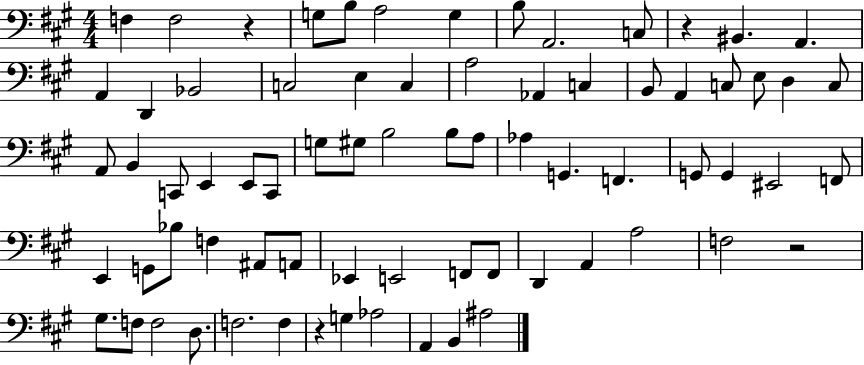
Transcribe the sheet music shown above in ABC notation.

X:1
T:
M:4/4
L:1/8
K:A clef=bass
=F,2 =F,4 z2 | =G, B, A,4 =G,2 | B, A,,6 =C, | z2 ^B,,3 A,,3 |
A,,2 D,,2 _B,,4 | =C,4 E,2 =C,2 | A,4 _A,,2 =C,2 | B,, A,,2 =C, E, D,2 =C, |
A,, B,,2 =C,, E,,2 E,, =C,, | =G, ^G, B,4 B, A, | _A,2 =G,,3 =F,,3 | =G,, =G,,2 ^E,,4 =F,, |
E,,2 =G,, _B, =F,2 ^A,, =A,, | _E,,2 =E,,4 =F,, =F,, | D,,2 A,,2 A,4 | =F,4 z4 |
G,3/2 =F, =F,4 D,3/2 | =F,6 =F,2 | z2 =G,2 _A,4 | A,,2 B,,2 ^A,4 |]